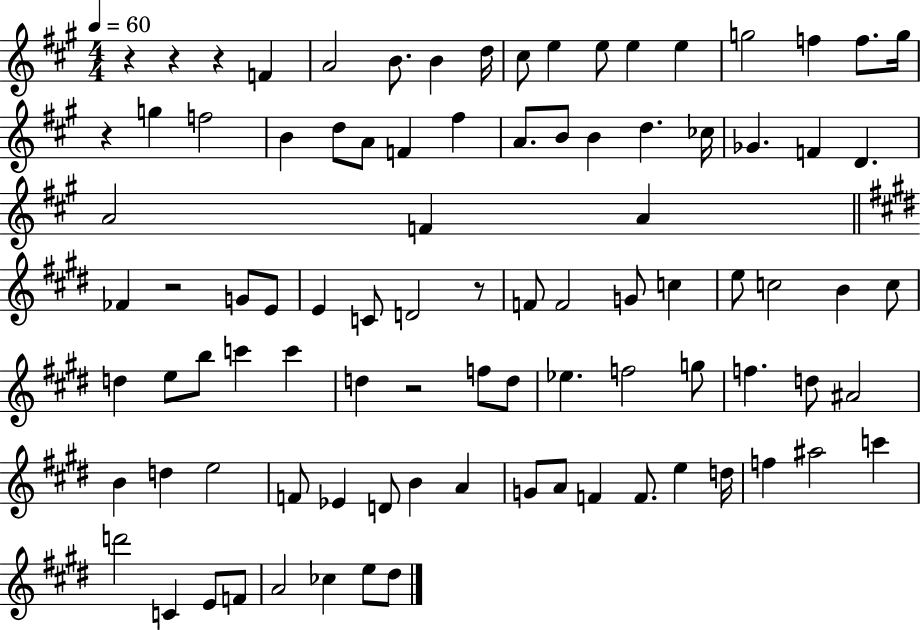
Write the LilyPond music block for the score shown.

{
  \clef treble
  \numericTimeSignature
  \time 4/4
  \key a \major
  \tempo 4 = 60
  r4 r4 r4 f'4 | a'2 b'8. b'4 d''16 | cis''8 e''4 e''8 e''4 e''4 | g''2 f''4 f''8. g''16 | \break r4 g''4 f''2 | b'4 d''8 a'8 f'4 fis''4 | a'8. b'8 b'4 d''4. ces''16 | ges'4. f'4 d'4. | \break a'2 f'4 a'4 | \bar "||" \break \key e \major fes'4 r2 g'8 e'8 | e'4 c'8 d'2 r8 | f'8 f'2 g'8 c''4 | e''8 c''2 b'4 c''8 | \break d''4 e''8 b''8 c'''4 c'''4 | d''4 r2 f''8 d''8 | ees''4. f''2 g''8 | f''4. d''8 ais'2 | \break b'4 d''4 e''2 | f'8 ees'4 d'8 b'4 a'4 | g'8 a'8 f'4 f'8. e''4 d''16 | f''4 ais''2 c'''4 | \break d'''2 c'4 e'8 f'8 | a'2 ces''4 e''8 dis''8 | \bar "|."
}